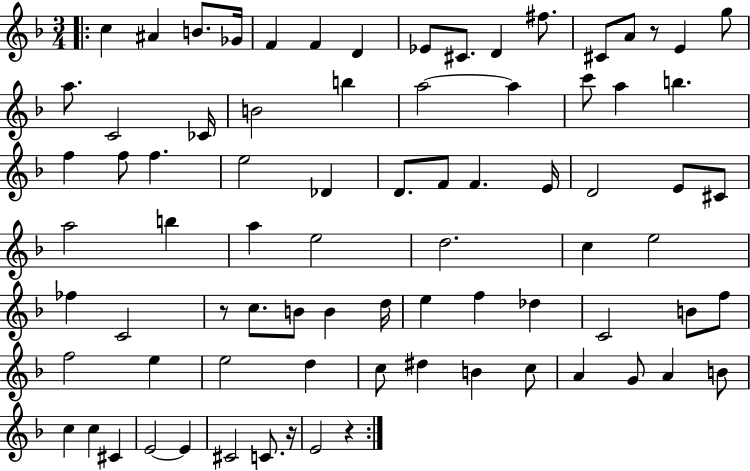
X:1
T:
M:3/4
L:1/8
K:F
|: c2 ^A2 =B3/2 _G/2 | F2 F2 D2 | _E ^C3/2 D2 ^f3/2 | ^C A z E2 g |
a3/2 C4 _C/2 | =B4 =b2 | a4- a2 | c' a2 =b3 |
f2 f f3 | e4 _D2 | D3/2 F F3 E/2 | D4 E ^C |
a4 =b2 | a2 e4 | d6 | c2 e4 |
_f2 C4 | z c3/2 =B =B2 d/2 | e2 f2 _d2 | C4 =B f |
f4 e2 | e4 d2 | c ^d2 =B2 c | A2 G A2 =B |
c2 c2 ^C2 | E4- E2 | ^C4 =C3/2 z/2 | E4 z2 :|